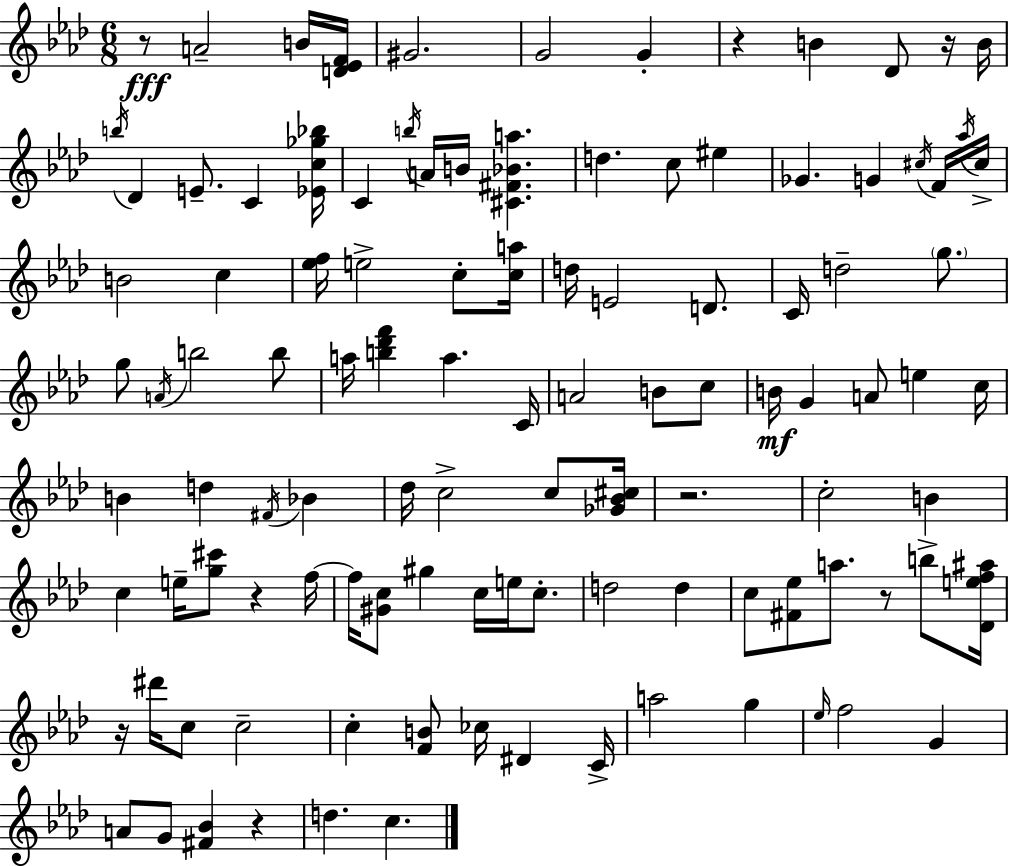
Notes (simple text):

R/e A4/h B4/s [D4,Eb4,F4]/s G#4/h. G4/h G4/q R/q B4/q Db4/e R/s B4/s {B5/s} Db4/q E4/e. C4/q [Eb4,C5,Gb5,Bb5]/s C4/q {B5/s} A4/s B4/s [C#4,F#4,Bb4,A5]/q. D5/q. C5/e E#5/q Gb4/q. G4/q {C#5/s} F4/s {Ab5/s} C#5/s B4/h C5/q [Eb5,F5]/s E5/h C5/e [C5,A5]/s D5/s E4/h D4/e. C4/s D5/h G5/e. G5/e {A4/s} B5/h B5/e A5/s [B5,Db6,F6]/q A5/q. C4/s A4/h B4/e C5/e B4/s G4/q A4/e E5/q C5/s B4/q D5/q {F#4/s} Bb4/q Db5/s C5/h C5/e [Gb4,Bb4,C#5]/s R/h. C5/h B4/q C5/q E5/s [G5,C#6]/e R/q F5/s F5/s [G#4,C5]/e G#5/q C5/s E5/s C5/e. D5/h D5/q C5/e [F#4,Eb5]/e A5/e. R/e B5/e [Db4,E5,F5,A#5]/s R/s D#6/s C5/e C5/h C5/q [F4,B4]/e Cb5/s D#4/q C4/s A5/h G5/q {Eb5/s} F5/h G4/q A4/e G4/e [F#4,Bb4]/q R/q D5/q. C5/q.